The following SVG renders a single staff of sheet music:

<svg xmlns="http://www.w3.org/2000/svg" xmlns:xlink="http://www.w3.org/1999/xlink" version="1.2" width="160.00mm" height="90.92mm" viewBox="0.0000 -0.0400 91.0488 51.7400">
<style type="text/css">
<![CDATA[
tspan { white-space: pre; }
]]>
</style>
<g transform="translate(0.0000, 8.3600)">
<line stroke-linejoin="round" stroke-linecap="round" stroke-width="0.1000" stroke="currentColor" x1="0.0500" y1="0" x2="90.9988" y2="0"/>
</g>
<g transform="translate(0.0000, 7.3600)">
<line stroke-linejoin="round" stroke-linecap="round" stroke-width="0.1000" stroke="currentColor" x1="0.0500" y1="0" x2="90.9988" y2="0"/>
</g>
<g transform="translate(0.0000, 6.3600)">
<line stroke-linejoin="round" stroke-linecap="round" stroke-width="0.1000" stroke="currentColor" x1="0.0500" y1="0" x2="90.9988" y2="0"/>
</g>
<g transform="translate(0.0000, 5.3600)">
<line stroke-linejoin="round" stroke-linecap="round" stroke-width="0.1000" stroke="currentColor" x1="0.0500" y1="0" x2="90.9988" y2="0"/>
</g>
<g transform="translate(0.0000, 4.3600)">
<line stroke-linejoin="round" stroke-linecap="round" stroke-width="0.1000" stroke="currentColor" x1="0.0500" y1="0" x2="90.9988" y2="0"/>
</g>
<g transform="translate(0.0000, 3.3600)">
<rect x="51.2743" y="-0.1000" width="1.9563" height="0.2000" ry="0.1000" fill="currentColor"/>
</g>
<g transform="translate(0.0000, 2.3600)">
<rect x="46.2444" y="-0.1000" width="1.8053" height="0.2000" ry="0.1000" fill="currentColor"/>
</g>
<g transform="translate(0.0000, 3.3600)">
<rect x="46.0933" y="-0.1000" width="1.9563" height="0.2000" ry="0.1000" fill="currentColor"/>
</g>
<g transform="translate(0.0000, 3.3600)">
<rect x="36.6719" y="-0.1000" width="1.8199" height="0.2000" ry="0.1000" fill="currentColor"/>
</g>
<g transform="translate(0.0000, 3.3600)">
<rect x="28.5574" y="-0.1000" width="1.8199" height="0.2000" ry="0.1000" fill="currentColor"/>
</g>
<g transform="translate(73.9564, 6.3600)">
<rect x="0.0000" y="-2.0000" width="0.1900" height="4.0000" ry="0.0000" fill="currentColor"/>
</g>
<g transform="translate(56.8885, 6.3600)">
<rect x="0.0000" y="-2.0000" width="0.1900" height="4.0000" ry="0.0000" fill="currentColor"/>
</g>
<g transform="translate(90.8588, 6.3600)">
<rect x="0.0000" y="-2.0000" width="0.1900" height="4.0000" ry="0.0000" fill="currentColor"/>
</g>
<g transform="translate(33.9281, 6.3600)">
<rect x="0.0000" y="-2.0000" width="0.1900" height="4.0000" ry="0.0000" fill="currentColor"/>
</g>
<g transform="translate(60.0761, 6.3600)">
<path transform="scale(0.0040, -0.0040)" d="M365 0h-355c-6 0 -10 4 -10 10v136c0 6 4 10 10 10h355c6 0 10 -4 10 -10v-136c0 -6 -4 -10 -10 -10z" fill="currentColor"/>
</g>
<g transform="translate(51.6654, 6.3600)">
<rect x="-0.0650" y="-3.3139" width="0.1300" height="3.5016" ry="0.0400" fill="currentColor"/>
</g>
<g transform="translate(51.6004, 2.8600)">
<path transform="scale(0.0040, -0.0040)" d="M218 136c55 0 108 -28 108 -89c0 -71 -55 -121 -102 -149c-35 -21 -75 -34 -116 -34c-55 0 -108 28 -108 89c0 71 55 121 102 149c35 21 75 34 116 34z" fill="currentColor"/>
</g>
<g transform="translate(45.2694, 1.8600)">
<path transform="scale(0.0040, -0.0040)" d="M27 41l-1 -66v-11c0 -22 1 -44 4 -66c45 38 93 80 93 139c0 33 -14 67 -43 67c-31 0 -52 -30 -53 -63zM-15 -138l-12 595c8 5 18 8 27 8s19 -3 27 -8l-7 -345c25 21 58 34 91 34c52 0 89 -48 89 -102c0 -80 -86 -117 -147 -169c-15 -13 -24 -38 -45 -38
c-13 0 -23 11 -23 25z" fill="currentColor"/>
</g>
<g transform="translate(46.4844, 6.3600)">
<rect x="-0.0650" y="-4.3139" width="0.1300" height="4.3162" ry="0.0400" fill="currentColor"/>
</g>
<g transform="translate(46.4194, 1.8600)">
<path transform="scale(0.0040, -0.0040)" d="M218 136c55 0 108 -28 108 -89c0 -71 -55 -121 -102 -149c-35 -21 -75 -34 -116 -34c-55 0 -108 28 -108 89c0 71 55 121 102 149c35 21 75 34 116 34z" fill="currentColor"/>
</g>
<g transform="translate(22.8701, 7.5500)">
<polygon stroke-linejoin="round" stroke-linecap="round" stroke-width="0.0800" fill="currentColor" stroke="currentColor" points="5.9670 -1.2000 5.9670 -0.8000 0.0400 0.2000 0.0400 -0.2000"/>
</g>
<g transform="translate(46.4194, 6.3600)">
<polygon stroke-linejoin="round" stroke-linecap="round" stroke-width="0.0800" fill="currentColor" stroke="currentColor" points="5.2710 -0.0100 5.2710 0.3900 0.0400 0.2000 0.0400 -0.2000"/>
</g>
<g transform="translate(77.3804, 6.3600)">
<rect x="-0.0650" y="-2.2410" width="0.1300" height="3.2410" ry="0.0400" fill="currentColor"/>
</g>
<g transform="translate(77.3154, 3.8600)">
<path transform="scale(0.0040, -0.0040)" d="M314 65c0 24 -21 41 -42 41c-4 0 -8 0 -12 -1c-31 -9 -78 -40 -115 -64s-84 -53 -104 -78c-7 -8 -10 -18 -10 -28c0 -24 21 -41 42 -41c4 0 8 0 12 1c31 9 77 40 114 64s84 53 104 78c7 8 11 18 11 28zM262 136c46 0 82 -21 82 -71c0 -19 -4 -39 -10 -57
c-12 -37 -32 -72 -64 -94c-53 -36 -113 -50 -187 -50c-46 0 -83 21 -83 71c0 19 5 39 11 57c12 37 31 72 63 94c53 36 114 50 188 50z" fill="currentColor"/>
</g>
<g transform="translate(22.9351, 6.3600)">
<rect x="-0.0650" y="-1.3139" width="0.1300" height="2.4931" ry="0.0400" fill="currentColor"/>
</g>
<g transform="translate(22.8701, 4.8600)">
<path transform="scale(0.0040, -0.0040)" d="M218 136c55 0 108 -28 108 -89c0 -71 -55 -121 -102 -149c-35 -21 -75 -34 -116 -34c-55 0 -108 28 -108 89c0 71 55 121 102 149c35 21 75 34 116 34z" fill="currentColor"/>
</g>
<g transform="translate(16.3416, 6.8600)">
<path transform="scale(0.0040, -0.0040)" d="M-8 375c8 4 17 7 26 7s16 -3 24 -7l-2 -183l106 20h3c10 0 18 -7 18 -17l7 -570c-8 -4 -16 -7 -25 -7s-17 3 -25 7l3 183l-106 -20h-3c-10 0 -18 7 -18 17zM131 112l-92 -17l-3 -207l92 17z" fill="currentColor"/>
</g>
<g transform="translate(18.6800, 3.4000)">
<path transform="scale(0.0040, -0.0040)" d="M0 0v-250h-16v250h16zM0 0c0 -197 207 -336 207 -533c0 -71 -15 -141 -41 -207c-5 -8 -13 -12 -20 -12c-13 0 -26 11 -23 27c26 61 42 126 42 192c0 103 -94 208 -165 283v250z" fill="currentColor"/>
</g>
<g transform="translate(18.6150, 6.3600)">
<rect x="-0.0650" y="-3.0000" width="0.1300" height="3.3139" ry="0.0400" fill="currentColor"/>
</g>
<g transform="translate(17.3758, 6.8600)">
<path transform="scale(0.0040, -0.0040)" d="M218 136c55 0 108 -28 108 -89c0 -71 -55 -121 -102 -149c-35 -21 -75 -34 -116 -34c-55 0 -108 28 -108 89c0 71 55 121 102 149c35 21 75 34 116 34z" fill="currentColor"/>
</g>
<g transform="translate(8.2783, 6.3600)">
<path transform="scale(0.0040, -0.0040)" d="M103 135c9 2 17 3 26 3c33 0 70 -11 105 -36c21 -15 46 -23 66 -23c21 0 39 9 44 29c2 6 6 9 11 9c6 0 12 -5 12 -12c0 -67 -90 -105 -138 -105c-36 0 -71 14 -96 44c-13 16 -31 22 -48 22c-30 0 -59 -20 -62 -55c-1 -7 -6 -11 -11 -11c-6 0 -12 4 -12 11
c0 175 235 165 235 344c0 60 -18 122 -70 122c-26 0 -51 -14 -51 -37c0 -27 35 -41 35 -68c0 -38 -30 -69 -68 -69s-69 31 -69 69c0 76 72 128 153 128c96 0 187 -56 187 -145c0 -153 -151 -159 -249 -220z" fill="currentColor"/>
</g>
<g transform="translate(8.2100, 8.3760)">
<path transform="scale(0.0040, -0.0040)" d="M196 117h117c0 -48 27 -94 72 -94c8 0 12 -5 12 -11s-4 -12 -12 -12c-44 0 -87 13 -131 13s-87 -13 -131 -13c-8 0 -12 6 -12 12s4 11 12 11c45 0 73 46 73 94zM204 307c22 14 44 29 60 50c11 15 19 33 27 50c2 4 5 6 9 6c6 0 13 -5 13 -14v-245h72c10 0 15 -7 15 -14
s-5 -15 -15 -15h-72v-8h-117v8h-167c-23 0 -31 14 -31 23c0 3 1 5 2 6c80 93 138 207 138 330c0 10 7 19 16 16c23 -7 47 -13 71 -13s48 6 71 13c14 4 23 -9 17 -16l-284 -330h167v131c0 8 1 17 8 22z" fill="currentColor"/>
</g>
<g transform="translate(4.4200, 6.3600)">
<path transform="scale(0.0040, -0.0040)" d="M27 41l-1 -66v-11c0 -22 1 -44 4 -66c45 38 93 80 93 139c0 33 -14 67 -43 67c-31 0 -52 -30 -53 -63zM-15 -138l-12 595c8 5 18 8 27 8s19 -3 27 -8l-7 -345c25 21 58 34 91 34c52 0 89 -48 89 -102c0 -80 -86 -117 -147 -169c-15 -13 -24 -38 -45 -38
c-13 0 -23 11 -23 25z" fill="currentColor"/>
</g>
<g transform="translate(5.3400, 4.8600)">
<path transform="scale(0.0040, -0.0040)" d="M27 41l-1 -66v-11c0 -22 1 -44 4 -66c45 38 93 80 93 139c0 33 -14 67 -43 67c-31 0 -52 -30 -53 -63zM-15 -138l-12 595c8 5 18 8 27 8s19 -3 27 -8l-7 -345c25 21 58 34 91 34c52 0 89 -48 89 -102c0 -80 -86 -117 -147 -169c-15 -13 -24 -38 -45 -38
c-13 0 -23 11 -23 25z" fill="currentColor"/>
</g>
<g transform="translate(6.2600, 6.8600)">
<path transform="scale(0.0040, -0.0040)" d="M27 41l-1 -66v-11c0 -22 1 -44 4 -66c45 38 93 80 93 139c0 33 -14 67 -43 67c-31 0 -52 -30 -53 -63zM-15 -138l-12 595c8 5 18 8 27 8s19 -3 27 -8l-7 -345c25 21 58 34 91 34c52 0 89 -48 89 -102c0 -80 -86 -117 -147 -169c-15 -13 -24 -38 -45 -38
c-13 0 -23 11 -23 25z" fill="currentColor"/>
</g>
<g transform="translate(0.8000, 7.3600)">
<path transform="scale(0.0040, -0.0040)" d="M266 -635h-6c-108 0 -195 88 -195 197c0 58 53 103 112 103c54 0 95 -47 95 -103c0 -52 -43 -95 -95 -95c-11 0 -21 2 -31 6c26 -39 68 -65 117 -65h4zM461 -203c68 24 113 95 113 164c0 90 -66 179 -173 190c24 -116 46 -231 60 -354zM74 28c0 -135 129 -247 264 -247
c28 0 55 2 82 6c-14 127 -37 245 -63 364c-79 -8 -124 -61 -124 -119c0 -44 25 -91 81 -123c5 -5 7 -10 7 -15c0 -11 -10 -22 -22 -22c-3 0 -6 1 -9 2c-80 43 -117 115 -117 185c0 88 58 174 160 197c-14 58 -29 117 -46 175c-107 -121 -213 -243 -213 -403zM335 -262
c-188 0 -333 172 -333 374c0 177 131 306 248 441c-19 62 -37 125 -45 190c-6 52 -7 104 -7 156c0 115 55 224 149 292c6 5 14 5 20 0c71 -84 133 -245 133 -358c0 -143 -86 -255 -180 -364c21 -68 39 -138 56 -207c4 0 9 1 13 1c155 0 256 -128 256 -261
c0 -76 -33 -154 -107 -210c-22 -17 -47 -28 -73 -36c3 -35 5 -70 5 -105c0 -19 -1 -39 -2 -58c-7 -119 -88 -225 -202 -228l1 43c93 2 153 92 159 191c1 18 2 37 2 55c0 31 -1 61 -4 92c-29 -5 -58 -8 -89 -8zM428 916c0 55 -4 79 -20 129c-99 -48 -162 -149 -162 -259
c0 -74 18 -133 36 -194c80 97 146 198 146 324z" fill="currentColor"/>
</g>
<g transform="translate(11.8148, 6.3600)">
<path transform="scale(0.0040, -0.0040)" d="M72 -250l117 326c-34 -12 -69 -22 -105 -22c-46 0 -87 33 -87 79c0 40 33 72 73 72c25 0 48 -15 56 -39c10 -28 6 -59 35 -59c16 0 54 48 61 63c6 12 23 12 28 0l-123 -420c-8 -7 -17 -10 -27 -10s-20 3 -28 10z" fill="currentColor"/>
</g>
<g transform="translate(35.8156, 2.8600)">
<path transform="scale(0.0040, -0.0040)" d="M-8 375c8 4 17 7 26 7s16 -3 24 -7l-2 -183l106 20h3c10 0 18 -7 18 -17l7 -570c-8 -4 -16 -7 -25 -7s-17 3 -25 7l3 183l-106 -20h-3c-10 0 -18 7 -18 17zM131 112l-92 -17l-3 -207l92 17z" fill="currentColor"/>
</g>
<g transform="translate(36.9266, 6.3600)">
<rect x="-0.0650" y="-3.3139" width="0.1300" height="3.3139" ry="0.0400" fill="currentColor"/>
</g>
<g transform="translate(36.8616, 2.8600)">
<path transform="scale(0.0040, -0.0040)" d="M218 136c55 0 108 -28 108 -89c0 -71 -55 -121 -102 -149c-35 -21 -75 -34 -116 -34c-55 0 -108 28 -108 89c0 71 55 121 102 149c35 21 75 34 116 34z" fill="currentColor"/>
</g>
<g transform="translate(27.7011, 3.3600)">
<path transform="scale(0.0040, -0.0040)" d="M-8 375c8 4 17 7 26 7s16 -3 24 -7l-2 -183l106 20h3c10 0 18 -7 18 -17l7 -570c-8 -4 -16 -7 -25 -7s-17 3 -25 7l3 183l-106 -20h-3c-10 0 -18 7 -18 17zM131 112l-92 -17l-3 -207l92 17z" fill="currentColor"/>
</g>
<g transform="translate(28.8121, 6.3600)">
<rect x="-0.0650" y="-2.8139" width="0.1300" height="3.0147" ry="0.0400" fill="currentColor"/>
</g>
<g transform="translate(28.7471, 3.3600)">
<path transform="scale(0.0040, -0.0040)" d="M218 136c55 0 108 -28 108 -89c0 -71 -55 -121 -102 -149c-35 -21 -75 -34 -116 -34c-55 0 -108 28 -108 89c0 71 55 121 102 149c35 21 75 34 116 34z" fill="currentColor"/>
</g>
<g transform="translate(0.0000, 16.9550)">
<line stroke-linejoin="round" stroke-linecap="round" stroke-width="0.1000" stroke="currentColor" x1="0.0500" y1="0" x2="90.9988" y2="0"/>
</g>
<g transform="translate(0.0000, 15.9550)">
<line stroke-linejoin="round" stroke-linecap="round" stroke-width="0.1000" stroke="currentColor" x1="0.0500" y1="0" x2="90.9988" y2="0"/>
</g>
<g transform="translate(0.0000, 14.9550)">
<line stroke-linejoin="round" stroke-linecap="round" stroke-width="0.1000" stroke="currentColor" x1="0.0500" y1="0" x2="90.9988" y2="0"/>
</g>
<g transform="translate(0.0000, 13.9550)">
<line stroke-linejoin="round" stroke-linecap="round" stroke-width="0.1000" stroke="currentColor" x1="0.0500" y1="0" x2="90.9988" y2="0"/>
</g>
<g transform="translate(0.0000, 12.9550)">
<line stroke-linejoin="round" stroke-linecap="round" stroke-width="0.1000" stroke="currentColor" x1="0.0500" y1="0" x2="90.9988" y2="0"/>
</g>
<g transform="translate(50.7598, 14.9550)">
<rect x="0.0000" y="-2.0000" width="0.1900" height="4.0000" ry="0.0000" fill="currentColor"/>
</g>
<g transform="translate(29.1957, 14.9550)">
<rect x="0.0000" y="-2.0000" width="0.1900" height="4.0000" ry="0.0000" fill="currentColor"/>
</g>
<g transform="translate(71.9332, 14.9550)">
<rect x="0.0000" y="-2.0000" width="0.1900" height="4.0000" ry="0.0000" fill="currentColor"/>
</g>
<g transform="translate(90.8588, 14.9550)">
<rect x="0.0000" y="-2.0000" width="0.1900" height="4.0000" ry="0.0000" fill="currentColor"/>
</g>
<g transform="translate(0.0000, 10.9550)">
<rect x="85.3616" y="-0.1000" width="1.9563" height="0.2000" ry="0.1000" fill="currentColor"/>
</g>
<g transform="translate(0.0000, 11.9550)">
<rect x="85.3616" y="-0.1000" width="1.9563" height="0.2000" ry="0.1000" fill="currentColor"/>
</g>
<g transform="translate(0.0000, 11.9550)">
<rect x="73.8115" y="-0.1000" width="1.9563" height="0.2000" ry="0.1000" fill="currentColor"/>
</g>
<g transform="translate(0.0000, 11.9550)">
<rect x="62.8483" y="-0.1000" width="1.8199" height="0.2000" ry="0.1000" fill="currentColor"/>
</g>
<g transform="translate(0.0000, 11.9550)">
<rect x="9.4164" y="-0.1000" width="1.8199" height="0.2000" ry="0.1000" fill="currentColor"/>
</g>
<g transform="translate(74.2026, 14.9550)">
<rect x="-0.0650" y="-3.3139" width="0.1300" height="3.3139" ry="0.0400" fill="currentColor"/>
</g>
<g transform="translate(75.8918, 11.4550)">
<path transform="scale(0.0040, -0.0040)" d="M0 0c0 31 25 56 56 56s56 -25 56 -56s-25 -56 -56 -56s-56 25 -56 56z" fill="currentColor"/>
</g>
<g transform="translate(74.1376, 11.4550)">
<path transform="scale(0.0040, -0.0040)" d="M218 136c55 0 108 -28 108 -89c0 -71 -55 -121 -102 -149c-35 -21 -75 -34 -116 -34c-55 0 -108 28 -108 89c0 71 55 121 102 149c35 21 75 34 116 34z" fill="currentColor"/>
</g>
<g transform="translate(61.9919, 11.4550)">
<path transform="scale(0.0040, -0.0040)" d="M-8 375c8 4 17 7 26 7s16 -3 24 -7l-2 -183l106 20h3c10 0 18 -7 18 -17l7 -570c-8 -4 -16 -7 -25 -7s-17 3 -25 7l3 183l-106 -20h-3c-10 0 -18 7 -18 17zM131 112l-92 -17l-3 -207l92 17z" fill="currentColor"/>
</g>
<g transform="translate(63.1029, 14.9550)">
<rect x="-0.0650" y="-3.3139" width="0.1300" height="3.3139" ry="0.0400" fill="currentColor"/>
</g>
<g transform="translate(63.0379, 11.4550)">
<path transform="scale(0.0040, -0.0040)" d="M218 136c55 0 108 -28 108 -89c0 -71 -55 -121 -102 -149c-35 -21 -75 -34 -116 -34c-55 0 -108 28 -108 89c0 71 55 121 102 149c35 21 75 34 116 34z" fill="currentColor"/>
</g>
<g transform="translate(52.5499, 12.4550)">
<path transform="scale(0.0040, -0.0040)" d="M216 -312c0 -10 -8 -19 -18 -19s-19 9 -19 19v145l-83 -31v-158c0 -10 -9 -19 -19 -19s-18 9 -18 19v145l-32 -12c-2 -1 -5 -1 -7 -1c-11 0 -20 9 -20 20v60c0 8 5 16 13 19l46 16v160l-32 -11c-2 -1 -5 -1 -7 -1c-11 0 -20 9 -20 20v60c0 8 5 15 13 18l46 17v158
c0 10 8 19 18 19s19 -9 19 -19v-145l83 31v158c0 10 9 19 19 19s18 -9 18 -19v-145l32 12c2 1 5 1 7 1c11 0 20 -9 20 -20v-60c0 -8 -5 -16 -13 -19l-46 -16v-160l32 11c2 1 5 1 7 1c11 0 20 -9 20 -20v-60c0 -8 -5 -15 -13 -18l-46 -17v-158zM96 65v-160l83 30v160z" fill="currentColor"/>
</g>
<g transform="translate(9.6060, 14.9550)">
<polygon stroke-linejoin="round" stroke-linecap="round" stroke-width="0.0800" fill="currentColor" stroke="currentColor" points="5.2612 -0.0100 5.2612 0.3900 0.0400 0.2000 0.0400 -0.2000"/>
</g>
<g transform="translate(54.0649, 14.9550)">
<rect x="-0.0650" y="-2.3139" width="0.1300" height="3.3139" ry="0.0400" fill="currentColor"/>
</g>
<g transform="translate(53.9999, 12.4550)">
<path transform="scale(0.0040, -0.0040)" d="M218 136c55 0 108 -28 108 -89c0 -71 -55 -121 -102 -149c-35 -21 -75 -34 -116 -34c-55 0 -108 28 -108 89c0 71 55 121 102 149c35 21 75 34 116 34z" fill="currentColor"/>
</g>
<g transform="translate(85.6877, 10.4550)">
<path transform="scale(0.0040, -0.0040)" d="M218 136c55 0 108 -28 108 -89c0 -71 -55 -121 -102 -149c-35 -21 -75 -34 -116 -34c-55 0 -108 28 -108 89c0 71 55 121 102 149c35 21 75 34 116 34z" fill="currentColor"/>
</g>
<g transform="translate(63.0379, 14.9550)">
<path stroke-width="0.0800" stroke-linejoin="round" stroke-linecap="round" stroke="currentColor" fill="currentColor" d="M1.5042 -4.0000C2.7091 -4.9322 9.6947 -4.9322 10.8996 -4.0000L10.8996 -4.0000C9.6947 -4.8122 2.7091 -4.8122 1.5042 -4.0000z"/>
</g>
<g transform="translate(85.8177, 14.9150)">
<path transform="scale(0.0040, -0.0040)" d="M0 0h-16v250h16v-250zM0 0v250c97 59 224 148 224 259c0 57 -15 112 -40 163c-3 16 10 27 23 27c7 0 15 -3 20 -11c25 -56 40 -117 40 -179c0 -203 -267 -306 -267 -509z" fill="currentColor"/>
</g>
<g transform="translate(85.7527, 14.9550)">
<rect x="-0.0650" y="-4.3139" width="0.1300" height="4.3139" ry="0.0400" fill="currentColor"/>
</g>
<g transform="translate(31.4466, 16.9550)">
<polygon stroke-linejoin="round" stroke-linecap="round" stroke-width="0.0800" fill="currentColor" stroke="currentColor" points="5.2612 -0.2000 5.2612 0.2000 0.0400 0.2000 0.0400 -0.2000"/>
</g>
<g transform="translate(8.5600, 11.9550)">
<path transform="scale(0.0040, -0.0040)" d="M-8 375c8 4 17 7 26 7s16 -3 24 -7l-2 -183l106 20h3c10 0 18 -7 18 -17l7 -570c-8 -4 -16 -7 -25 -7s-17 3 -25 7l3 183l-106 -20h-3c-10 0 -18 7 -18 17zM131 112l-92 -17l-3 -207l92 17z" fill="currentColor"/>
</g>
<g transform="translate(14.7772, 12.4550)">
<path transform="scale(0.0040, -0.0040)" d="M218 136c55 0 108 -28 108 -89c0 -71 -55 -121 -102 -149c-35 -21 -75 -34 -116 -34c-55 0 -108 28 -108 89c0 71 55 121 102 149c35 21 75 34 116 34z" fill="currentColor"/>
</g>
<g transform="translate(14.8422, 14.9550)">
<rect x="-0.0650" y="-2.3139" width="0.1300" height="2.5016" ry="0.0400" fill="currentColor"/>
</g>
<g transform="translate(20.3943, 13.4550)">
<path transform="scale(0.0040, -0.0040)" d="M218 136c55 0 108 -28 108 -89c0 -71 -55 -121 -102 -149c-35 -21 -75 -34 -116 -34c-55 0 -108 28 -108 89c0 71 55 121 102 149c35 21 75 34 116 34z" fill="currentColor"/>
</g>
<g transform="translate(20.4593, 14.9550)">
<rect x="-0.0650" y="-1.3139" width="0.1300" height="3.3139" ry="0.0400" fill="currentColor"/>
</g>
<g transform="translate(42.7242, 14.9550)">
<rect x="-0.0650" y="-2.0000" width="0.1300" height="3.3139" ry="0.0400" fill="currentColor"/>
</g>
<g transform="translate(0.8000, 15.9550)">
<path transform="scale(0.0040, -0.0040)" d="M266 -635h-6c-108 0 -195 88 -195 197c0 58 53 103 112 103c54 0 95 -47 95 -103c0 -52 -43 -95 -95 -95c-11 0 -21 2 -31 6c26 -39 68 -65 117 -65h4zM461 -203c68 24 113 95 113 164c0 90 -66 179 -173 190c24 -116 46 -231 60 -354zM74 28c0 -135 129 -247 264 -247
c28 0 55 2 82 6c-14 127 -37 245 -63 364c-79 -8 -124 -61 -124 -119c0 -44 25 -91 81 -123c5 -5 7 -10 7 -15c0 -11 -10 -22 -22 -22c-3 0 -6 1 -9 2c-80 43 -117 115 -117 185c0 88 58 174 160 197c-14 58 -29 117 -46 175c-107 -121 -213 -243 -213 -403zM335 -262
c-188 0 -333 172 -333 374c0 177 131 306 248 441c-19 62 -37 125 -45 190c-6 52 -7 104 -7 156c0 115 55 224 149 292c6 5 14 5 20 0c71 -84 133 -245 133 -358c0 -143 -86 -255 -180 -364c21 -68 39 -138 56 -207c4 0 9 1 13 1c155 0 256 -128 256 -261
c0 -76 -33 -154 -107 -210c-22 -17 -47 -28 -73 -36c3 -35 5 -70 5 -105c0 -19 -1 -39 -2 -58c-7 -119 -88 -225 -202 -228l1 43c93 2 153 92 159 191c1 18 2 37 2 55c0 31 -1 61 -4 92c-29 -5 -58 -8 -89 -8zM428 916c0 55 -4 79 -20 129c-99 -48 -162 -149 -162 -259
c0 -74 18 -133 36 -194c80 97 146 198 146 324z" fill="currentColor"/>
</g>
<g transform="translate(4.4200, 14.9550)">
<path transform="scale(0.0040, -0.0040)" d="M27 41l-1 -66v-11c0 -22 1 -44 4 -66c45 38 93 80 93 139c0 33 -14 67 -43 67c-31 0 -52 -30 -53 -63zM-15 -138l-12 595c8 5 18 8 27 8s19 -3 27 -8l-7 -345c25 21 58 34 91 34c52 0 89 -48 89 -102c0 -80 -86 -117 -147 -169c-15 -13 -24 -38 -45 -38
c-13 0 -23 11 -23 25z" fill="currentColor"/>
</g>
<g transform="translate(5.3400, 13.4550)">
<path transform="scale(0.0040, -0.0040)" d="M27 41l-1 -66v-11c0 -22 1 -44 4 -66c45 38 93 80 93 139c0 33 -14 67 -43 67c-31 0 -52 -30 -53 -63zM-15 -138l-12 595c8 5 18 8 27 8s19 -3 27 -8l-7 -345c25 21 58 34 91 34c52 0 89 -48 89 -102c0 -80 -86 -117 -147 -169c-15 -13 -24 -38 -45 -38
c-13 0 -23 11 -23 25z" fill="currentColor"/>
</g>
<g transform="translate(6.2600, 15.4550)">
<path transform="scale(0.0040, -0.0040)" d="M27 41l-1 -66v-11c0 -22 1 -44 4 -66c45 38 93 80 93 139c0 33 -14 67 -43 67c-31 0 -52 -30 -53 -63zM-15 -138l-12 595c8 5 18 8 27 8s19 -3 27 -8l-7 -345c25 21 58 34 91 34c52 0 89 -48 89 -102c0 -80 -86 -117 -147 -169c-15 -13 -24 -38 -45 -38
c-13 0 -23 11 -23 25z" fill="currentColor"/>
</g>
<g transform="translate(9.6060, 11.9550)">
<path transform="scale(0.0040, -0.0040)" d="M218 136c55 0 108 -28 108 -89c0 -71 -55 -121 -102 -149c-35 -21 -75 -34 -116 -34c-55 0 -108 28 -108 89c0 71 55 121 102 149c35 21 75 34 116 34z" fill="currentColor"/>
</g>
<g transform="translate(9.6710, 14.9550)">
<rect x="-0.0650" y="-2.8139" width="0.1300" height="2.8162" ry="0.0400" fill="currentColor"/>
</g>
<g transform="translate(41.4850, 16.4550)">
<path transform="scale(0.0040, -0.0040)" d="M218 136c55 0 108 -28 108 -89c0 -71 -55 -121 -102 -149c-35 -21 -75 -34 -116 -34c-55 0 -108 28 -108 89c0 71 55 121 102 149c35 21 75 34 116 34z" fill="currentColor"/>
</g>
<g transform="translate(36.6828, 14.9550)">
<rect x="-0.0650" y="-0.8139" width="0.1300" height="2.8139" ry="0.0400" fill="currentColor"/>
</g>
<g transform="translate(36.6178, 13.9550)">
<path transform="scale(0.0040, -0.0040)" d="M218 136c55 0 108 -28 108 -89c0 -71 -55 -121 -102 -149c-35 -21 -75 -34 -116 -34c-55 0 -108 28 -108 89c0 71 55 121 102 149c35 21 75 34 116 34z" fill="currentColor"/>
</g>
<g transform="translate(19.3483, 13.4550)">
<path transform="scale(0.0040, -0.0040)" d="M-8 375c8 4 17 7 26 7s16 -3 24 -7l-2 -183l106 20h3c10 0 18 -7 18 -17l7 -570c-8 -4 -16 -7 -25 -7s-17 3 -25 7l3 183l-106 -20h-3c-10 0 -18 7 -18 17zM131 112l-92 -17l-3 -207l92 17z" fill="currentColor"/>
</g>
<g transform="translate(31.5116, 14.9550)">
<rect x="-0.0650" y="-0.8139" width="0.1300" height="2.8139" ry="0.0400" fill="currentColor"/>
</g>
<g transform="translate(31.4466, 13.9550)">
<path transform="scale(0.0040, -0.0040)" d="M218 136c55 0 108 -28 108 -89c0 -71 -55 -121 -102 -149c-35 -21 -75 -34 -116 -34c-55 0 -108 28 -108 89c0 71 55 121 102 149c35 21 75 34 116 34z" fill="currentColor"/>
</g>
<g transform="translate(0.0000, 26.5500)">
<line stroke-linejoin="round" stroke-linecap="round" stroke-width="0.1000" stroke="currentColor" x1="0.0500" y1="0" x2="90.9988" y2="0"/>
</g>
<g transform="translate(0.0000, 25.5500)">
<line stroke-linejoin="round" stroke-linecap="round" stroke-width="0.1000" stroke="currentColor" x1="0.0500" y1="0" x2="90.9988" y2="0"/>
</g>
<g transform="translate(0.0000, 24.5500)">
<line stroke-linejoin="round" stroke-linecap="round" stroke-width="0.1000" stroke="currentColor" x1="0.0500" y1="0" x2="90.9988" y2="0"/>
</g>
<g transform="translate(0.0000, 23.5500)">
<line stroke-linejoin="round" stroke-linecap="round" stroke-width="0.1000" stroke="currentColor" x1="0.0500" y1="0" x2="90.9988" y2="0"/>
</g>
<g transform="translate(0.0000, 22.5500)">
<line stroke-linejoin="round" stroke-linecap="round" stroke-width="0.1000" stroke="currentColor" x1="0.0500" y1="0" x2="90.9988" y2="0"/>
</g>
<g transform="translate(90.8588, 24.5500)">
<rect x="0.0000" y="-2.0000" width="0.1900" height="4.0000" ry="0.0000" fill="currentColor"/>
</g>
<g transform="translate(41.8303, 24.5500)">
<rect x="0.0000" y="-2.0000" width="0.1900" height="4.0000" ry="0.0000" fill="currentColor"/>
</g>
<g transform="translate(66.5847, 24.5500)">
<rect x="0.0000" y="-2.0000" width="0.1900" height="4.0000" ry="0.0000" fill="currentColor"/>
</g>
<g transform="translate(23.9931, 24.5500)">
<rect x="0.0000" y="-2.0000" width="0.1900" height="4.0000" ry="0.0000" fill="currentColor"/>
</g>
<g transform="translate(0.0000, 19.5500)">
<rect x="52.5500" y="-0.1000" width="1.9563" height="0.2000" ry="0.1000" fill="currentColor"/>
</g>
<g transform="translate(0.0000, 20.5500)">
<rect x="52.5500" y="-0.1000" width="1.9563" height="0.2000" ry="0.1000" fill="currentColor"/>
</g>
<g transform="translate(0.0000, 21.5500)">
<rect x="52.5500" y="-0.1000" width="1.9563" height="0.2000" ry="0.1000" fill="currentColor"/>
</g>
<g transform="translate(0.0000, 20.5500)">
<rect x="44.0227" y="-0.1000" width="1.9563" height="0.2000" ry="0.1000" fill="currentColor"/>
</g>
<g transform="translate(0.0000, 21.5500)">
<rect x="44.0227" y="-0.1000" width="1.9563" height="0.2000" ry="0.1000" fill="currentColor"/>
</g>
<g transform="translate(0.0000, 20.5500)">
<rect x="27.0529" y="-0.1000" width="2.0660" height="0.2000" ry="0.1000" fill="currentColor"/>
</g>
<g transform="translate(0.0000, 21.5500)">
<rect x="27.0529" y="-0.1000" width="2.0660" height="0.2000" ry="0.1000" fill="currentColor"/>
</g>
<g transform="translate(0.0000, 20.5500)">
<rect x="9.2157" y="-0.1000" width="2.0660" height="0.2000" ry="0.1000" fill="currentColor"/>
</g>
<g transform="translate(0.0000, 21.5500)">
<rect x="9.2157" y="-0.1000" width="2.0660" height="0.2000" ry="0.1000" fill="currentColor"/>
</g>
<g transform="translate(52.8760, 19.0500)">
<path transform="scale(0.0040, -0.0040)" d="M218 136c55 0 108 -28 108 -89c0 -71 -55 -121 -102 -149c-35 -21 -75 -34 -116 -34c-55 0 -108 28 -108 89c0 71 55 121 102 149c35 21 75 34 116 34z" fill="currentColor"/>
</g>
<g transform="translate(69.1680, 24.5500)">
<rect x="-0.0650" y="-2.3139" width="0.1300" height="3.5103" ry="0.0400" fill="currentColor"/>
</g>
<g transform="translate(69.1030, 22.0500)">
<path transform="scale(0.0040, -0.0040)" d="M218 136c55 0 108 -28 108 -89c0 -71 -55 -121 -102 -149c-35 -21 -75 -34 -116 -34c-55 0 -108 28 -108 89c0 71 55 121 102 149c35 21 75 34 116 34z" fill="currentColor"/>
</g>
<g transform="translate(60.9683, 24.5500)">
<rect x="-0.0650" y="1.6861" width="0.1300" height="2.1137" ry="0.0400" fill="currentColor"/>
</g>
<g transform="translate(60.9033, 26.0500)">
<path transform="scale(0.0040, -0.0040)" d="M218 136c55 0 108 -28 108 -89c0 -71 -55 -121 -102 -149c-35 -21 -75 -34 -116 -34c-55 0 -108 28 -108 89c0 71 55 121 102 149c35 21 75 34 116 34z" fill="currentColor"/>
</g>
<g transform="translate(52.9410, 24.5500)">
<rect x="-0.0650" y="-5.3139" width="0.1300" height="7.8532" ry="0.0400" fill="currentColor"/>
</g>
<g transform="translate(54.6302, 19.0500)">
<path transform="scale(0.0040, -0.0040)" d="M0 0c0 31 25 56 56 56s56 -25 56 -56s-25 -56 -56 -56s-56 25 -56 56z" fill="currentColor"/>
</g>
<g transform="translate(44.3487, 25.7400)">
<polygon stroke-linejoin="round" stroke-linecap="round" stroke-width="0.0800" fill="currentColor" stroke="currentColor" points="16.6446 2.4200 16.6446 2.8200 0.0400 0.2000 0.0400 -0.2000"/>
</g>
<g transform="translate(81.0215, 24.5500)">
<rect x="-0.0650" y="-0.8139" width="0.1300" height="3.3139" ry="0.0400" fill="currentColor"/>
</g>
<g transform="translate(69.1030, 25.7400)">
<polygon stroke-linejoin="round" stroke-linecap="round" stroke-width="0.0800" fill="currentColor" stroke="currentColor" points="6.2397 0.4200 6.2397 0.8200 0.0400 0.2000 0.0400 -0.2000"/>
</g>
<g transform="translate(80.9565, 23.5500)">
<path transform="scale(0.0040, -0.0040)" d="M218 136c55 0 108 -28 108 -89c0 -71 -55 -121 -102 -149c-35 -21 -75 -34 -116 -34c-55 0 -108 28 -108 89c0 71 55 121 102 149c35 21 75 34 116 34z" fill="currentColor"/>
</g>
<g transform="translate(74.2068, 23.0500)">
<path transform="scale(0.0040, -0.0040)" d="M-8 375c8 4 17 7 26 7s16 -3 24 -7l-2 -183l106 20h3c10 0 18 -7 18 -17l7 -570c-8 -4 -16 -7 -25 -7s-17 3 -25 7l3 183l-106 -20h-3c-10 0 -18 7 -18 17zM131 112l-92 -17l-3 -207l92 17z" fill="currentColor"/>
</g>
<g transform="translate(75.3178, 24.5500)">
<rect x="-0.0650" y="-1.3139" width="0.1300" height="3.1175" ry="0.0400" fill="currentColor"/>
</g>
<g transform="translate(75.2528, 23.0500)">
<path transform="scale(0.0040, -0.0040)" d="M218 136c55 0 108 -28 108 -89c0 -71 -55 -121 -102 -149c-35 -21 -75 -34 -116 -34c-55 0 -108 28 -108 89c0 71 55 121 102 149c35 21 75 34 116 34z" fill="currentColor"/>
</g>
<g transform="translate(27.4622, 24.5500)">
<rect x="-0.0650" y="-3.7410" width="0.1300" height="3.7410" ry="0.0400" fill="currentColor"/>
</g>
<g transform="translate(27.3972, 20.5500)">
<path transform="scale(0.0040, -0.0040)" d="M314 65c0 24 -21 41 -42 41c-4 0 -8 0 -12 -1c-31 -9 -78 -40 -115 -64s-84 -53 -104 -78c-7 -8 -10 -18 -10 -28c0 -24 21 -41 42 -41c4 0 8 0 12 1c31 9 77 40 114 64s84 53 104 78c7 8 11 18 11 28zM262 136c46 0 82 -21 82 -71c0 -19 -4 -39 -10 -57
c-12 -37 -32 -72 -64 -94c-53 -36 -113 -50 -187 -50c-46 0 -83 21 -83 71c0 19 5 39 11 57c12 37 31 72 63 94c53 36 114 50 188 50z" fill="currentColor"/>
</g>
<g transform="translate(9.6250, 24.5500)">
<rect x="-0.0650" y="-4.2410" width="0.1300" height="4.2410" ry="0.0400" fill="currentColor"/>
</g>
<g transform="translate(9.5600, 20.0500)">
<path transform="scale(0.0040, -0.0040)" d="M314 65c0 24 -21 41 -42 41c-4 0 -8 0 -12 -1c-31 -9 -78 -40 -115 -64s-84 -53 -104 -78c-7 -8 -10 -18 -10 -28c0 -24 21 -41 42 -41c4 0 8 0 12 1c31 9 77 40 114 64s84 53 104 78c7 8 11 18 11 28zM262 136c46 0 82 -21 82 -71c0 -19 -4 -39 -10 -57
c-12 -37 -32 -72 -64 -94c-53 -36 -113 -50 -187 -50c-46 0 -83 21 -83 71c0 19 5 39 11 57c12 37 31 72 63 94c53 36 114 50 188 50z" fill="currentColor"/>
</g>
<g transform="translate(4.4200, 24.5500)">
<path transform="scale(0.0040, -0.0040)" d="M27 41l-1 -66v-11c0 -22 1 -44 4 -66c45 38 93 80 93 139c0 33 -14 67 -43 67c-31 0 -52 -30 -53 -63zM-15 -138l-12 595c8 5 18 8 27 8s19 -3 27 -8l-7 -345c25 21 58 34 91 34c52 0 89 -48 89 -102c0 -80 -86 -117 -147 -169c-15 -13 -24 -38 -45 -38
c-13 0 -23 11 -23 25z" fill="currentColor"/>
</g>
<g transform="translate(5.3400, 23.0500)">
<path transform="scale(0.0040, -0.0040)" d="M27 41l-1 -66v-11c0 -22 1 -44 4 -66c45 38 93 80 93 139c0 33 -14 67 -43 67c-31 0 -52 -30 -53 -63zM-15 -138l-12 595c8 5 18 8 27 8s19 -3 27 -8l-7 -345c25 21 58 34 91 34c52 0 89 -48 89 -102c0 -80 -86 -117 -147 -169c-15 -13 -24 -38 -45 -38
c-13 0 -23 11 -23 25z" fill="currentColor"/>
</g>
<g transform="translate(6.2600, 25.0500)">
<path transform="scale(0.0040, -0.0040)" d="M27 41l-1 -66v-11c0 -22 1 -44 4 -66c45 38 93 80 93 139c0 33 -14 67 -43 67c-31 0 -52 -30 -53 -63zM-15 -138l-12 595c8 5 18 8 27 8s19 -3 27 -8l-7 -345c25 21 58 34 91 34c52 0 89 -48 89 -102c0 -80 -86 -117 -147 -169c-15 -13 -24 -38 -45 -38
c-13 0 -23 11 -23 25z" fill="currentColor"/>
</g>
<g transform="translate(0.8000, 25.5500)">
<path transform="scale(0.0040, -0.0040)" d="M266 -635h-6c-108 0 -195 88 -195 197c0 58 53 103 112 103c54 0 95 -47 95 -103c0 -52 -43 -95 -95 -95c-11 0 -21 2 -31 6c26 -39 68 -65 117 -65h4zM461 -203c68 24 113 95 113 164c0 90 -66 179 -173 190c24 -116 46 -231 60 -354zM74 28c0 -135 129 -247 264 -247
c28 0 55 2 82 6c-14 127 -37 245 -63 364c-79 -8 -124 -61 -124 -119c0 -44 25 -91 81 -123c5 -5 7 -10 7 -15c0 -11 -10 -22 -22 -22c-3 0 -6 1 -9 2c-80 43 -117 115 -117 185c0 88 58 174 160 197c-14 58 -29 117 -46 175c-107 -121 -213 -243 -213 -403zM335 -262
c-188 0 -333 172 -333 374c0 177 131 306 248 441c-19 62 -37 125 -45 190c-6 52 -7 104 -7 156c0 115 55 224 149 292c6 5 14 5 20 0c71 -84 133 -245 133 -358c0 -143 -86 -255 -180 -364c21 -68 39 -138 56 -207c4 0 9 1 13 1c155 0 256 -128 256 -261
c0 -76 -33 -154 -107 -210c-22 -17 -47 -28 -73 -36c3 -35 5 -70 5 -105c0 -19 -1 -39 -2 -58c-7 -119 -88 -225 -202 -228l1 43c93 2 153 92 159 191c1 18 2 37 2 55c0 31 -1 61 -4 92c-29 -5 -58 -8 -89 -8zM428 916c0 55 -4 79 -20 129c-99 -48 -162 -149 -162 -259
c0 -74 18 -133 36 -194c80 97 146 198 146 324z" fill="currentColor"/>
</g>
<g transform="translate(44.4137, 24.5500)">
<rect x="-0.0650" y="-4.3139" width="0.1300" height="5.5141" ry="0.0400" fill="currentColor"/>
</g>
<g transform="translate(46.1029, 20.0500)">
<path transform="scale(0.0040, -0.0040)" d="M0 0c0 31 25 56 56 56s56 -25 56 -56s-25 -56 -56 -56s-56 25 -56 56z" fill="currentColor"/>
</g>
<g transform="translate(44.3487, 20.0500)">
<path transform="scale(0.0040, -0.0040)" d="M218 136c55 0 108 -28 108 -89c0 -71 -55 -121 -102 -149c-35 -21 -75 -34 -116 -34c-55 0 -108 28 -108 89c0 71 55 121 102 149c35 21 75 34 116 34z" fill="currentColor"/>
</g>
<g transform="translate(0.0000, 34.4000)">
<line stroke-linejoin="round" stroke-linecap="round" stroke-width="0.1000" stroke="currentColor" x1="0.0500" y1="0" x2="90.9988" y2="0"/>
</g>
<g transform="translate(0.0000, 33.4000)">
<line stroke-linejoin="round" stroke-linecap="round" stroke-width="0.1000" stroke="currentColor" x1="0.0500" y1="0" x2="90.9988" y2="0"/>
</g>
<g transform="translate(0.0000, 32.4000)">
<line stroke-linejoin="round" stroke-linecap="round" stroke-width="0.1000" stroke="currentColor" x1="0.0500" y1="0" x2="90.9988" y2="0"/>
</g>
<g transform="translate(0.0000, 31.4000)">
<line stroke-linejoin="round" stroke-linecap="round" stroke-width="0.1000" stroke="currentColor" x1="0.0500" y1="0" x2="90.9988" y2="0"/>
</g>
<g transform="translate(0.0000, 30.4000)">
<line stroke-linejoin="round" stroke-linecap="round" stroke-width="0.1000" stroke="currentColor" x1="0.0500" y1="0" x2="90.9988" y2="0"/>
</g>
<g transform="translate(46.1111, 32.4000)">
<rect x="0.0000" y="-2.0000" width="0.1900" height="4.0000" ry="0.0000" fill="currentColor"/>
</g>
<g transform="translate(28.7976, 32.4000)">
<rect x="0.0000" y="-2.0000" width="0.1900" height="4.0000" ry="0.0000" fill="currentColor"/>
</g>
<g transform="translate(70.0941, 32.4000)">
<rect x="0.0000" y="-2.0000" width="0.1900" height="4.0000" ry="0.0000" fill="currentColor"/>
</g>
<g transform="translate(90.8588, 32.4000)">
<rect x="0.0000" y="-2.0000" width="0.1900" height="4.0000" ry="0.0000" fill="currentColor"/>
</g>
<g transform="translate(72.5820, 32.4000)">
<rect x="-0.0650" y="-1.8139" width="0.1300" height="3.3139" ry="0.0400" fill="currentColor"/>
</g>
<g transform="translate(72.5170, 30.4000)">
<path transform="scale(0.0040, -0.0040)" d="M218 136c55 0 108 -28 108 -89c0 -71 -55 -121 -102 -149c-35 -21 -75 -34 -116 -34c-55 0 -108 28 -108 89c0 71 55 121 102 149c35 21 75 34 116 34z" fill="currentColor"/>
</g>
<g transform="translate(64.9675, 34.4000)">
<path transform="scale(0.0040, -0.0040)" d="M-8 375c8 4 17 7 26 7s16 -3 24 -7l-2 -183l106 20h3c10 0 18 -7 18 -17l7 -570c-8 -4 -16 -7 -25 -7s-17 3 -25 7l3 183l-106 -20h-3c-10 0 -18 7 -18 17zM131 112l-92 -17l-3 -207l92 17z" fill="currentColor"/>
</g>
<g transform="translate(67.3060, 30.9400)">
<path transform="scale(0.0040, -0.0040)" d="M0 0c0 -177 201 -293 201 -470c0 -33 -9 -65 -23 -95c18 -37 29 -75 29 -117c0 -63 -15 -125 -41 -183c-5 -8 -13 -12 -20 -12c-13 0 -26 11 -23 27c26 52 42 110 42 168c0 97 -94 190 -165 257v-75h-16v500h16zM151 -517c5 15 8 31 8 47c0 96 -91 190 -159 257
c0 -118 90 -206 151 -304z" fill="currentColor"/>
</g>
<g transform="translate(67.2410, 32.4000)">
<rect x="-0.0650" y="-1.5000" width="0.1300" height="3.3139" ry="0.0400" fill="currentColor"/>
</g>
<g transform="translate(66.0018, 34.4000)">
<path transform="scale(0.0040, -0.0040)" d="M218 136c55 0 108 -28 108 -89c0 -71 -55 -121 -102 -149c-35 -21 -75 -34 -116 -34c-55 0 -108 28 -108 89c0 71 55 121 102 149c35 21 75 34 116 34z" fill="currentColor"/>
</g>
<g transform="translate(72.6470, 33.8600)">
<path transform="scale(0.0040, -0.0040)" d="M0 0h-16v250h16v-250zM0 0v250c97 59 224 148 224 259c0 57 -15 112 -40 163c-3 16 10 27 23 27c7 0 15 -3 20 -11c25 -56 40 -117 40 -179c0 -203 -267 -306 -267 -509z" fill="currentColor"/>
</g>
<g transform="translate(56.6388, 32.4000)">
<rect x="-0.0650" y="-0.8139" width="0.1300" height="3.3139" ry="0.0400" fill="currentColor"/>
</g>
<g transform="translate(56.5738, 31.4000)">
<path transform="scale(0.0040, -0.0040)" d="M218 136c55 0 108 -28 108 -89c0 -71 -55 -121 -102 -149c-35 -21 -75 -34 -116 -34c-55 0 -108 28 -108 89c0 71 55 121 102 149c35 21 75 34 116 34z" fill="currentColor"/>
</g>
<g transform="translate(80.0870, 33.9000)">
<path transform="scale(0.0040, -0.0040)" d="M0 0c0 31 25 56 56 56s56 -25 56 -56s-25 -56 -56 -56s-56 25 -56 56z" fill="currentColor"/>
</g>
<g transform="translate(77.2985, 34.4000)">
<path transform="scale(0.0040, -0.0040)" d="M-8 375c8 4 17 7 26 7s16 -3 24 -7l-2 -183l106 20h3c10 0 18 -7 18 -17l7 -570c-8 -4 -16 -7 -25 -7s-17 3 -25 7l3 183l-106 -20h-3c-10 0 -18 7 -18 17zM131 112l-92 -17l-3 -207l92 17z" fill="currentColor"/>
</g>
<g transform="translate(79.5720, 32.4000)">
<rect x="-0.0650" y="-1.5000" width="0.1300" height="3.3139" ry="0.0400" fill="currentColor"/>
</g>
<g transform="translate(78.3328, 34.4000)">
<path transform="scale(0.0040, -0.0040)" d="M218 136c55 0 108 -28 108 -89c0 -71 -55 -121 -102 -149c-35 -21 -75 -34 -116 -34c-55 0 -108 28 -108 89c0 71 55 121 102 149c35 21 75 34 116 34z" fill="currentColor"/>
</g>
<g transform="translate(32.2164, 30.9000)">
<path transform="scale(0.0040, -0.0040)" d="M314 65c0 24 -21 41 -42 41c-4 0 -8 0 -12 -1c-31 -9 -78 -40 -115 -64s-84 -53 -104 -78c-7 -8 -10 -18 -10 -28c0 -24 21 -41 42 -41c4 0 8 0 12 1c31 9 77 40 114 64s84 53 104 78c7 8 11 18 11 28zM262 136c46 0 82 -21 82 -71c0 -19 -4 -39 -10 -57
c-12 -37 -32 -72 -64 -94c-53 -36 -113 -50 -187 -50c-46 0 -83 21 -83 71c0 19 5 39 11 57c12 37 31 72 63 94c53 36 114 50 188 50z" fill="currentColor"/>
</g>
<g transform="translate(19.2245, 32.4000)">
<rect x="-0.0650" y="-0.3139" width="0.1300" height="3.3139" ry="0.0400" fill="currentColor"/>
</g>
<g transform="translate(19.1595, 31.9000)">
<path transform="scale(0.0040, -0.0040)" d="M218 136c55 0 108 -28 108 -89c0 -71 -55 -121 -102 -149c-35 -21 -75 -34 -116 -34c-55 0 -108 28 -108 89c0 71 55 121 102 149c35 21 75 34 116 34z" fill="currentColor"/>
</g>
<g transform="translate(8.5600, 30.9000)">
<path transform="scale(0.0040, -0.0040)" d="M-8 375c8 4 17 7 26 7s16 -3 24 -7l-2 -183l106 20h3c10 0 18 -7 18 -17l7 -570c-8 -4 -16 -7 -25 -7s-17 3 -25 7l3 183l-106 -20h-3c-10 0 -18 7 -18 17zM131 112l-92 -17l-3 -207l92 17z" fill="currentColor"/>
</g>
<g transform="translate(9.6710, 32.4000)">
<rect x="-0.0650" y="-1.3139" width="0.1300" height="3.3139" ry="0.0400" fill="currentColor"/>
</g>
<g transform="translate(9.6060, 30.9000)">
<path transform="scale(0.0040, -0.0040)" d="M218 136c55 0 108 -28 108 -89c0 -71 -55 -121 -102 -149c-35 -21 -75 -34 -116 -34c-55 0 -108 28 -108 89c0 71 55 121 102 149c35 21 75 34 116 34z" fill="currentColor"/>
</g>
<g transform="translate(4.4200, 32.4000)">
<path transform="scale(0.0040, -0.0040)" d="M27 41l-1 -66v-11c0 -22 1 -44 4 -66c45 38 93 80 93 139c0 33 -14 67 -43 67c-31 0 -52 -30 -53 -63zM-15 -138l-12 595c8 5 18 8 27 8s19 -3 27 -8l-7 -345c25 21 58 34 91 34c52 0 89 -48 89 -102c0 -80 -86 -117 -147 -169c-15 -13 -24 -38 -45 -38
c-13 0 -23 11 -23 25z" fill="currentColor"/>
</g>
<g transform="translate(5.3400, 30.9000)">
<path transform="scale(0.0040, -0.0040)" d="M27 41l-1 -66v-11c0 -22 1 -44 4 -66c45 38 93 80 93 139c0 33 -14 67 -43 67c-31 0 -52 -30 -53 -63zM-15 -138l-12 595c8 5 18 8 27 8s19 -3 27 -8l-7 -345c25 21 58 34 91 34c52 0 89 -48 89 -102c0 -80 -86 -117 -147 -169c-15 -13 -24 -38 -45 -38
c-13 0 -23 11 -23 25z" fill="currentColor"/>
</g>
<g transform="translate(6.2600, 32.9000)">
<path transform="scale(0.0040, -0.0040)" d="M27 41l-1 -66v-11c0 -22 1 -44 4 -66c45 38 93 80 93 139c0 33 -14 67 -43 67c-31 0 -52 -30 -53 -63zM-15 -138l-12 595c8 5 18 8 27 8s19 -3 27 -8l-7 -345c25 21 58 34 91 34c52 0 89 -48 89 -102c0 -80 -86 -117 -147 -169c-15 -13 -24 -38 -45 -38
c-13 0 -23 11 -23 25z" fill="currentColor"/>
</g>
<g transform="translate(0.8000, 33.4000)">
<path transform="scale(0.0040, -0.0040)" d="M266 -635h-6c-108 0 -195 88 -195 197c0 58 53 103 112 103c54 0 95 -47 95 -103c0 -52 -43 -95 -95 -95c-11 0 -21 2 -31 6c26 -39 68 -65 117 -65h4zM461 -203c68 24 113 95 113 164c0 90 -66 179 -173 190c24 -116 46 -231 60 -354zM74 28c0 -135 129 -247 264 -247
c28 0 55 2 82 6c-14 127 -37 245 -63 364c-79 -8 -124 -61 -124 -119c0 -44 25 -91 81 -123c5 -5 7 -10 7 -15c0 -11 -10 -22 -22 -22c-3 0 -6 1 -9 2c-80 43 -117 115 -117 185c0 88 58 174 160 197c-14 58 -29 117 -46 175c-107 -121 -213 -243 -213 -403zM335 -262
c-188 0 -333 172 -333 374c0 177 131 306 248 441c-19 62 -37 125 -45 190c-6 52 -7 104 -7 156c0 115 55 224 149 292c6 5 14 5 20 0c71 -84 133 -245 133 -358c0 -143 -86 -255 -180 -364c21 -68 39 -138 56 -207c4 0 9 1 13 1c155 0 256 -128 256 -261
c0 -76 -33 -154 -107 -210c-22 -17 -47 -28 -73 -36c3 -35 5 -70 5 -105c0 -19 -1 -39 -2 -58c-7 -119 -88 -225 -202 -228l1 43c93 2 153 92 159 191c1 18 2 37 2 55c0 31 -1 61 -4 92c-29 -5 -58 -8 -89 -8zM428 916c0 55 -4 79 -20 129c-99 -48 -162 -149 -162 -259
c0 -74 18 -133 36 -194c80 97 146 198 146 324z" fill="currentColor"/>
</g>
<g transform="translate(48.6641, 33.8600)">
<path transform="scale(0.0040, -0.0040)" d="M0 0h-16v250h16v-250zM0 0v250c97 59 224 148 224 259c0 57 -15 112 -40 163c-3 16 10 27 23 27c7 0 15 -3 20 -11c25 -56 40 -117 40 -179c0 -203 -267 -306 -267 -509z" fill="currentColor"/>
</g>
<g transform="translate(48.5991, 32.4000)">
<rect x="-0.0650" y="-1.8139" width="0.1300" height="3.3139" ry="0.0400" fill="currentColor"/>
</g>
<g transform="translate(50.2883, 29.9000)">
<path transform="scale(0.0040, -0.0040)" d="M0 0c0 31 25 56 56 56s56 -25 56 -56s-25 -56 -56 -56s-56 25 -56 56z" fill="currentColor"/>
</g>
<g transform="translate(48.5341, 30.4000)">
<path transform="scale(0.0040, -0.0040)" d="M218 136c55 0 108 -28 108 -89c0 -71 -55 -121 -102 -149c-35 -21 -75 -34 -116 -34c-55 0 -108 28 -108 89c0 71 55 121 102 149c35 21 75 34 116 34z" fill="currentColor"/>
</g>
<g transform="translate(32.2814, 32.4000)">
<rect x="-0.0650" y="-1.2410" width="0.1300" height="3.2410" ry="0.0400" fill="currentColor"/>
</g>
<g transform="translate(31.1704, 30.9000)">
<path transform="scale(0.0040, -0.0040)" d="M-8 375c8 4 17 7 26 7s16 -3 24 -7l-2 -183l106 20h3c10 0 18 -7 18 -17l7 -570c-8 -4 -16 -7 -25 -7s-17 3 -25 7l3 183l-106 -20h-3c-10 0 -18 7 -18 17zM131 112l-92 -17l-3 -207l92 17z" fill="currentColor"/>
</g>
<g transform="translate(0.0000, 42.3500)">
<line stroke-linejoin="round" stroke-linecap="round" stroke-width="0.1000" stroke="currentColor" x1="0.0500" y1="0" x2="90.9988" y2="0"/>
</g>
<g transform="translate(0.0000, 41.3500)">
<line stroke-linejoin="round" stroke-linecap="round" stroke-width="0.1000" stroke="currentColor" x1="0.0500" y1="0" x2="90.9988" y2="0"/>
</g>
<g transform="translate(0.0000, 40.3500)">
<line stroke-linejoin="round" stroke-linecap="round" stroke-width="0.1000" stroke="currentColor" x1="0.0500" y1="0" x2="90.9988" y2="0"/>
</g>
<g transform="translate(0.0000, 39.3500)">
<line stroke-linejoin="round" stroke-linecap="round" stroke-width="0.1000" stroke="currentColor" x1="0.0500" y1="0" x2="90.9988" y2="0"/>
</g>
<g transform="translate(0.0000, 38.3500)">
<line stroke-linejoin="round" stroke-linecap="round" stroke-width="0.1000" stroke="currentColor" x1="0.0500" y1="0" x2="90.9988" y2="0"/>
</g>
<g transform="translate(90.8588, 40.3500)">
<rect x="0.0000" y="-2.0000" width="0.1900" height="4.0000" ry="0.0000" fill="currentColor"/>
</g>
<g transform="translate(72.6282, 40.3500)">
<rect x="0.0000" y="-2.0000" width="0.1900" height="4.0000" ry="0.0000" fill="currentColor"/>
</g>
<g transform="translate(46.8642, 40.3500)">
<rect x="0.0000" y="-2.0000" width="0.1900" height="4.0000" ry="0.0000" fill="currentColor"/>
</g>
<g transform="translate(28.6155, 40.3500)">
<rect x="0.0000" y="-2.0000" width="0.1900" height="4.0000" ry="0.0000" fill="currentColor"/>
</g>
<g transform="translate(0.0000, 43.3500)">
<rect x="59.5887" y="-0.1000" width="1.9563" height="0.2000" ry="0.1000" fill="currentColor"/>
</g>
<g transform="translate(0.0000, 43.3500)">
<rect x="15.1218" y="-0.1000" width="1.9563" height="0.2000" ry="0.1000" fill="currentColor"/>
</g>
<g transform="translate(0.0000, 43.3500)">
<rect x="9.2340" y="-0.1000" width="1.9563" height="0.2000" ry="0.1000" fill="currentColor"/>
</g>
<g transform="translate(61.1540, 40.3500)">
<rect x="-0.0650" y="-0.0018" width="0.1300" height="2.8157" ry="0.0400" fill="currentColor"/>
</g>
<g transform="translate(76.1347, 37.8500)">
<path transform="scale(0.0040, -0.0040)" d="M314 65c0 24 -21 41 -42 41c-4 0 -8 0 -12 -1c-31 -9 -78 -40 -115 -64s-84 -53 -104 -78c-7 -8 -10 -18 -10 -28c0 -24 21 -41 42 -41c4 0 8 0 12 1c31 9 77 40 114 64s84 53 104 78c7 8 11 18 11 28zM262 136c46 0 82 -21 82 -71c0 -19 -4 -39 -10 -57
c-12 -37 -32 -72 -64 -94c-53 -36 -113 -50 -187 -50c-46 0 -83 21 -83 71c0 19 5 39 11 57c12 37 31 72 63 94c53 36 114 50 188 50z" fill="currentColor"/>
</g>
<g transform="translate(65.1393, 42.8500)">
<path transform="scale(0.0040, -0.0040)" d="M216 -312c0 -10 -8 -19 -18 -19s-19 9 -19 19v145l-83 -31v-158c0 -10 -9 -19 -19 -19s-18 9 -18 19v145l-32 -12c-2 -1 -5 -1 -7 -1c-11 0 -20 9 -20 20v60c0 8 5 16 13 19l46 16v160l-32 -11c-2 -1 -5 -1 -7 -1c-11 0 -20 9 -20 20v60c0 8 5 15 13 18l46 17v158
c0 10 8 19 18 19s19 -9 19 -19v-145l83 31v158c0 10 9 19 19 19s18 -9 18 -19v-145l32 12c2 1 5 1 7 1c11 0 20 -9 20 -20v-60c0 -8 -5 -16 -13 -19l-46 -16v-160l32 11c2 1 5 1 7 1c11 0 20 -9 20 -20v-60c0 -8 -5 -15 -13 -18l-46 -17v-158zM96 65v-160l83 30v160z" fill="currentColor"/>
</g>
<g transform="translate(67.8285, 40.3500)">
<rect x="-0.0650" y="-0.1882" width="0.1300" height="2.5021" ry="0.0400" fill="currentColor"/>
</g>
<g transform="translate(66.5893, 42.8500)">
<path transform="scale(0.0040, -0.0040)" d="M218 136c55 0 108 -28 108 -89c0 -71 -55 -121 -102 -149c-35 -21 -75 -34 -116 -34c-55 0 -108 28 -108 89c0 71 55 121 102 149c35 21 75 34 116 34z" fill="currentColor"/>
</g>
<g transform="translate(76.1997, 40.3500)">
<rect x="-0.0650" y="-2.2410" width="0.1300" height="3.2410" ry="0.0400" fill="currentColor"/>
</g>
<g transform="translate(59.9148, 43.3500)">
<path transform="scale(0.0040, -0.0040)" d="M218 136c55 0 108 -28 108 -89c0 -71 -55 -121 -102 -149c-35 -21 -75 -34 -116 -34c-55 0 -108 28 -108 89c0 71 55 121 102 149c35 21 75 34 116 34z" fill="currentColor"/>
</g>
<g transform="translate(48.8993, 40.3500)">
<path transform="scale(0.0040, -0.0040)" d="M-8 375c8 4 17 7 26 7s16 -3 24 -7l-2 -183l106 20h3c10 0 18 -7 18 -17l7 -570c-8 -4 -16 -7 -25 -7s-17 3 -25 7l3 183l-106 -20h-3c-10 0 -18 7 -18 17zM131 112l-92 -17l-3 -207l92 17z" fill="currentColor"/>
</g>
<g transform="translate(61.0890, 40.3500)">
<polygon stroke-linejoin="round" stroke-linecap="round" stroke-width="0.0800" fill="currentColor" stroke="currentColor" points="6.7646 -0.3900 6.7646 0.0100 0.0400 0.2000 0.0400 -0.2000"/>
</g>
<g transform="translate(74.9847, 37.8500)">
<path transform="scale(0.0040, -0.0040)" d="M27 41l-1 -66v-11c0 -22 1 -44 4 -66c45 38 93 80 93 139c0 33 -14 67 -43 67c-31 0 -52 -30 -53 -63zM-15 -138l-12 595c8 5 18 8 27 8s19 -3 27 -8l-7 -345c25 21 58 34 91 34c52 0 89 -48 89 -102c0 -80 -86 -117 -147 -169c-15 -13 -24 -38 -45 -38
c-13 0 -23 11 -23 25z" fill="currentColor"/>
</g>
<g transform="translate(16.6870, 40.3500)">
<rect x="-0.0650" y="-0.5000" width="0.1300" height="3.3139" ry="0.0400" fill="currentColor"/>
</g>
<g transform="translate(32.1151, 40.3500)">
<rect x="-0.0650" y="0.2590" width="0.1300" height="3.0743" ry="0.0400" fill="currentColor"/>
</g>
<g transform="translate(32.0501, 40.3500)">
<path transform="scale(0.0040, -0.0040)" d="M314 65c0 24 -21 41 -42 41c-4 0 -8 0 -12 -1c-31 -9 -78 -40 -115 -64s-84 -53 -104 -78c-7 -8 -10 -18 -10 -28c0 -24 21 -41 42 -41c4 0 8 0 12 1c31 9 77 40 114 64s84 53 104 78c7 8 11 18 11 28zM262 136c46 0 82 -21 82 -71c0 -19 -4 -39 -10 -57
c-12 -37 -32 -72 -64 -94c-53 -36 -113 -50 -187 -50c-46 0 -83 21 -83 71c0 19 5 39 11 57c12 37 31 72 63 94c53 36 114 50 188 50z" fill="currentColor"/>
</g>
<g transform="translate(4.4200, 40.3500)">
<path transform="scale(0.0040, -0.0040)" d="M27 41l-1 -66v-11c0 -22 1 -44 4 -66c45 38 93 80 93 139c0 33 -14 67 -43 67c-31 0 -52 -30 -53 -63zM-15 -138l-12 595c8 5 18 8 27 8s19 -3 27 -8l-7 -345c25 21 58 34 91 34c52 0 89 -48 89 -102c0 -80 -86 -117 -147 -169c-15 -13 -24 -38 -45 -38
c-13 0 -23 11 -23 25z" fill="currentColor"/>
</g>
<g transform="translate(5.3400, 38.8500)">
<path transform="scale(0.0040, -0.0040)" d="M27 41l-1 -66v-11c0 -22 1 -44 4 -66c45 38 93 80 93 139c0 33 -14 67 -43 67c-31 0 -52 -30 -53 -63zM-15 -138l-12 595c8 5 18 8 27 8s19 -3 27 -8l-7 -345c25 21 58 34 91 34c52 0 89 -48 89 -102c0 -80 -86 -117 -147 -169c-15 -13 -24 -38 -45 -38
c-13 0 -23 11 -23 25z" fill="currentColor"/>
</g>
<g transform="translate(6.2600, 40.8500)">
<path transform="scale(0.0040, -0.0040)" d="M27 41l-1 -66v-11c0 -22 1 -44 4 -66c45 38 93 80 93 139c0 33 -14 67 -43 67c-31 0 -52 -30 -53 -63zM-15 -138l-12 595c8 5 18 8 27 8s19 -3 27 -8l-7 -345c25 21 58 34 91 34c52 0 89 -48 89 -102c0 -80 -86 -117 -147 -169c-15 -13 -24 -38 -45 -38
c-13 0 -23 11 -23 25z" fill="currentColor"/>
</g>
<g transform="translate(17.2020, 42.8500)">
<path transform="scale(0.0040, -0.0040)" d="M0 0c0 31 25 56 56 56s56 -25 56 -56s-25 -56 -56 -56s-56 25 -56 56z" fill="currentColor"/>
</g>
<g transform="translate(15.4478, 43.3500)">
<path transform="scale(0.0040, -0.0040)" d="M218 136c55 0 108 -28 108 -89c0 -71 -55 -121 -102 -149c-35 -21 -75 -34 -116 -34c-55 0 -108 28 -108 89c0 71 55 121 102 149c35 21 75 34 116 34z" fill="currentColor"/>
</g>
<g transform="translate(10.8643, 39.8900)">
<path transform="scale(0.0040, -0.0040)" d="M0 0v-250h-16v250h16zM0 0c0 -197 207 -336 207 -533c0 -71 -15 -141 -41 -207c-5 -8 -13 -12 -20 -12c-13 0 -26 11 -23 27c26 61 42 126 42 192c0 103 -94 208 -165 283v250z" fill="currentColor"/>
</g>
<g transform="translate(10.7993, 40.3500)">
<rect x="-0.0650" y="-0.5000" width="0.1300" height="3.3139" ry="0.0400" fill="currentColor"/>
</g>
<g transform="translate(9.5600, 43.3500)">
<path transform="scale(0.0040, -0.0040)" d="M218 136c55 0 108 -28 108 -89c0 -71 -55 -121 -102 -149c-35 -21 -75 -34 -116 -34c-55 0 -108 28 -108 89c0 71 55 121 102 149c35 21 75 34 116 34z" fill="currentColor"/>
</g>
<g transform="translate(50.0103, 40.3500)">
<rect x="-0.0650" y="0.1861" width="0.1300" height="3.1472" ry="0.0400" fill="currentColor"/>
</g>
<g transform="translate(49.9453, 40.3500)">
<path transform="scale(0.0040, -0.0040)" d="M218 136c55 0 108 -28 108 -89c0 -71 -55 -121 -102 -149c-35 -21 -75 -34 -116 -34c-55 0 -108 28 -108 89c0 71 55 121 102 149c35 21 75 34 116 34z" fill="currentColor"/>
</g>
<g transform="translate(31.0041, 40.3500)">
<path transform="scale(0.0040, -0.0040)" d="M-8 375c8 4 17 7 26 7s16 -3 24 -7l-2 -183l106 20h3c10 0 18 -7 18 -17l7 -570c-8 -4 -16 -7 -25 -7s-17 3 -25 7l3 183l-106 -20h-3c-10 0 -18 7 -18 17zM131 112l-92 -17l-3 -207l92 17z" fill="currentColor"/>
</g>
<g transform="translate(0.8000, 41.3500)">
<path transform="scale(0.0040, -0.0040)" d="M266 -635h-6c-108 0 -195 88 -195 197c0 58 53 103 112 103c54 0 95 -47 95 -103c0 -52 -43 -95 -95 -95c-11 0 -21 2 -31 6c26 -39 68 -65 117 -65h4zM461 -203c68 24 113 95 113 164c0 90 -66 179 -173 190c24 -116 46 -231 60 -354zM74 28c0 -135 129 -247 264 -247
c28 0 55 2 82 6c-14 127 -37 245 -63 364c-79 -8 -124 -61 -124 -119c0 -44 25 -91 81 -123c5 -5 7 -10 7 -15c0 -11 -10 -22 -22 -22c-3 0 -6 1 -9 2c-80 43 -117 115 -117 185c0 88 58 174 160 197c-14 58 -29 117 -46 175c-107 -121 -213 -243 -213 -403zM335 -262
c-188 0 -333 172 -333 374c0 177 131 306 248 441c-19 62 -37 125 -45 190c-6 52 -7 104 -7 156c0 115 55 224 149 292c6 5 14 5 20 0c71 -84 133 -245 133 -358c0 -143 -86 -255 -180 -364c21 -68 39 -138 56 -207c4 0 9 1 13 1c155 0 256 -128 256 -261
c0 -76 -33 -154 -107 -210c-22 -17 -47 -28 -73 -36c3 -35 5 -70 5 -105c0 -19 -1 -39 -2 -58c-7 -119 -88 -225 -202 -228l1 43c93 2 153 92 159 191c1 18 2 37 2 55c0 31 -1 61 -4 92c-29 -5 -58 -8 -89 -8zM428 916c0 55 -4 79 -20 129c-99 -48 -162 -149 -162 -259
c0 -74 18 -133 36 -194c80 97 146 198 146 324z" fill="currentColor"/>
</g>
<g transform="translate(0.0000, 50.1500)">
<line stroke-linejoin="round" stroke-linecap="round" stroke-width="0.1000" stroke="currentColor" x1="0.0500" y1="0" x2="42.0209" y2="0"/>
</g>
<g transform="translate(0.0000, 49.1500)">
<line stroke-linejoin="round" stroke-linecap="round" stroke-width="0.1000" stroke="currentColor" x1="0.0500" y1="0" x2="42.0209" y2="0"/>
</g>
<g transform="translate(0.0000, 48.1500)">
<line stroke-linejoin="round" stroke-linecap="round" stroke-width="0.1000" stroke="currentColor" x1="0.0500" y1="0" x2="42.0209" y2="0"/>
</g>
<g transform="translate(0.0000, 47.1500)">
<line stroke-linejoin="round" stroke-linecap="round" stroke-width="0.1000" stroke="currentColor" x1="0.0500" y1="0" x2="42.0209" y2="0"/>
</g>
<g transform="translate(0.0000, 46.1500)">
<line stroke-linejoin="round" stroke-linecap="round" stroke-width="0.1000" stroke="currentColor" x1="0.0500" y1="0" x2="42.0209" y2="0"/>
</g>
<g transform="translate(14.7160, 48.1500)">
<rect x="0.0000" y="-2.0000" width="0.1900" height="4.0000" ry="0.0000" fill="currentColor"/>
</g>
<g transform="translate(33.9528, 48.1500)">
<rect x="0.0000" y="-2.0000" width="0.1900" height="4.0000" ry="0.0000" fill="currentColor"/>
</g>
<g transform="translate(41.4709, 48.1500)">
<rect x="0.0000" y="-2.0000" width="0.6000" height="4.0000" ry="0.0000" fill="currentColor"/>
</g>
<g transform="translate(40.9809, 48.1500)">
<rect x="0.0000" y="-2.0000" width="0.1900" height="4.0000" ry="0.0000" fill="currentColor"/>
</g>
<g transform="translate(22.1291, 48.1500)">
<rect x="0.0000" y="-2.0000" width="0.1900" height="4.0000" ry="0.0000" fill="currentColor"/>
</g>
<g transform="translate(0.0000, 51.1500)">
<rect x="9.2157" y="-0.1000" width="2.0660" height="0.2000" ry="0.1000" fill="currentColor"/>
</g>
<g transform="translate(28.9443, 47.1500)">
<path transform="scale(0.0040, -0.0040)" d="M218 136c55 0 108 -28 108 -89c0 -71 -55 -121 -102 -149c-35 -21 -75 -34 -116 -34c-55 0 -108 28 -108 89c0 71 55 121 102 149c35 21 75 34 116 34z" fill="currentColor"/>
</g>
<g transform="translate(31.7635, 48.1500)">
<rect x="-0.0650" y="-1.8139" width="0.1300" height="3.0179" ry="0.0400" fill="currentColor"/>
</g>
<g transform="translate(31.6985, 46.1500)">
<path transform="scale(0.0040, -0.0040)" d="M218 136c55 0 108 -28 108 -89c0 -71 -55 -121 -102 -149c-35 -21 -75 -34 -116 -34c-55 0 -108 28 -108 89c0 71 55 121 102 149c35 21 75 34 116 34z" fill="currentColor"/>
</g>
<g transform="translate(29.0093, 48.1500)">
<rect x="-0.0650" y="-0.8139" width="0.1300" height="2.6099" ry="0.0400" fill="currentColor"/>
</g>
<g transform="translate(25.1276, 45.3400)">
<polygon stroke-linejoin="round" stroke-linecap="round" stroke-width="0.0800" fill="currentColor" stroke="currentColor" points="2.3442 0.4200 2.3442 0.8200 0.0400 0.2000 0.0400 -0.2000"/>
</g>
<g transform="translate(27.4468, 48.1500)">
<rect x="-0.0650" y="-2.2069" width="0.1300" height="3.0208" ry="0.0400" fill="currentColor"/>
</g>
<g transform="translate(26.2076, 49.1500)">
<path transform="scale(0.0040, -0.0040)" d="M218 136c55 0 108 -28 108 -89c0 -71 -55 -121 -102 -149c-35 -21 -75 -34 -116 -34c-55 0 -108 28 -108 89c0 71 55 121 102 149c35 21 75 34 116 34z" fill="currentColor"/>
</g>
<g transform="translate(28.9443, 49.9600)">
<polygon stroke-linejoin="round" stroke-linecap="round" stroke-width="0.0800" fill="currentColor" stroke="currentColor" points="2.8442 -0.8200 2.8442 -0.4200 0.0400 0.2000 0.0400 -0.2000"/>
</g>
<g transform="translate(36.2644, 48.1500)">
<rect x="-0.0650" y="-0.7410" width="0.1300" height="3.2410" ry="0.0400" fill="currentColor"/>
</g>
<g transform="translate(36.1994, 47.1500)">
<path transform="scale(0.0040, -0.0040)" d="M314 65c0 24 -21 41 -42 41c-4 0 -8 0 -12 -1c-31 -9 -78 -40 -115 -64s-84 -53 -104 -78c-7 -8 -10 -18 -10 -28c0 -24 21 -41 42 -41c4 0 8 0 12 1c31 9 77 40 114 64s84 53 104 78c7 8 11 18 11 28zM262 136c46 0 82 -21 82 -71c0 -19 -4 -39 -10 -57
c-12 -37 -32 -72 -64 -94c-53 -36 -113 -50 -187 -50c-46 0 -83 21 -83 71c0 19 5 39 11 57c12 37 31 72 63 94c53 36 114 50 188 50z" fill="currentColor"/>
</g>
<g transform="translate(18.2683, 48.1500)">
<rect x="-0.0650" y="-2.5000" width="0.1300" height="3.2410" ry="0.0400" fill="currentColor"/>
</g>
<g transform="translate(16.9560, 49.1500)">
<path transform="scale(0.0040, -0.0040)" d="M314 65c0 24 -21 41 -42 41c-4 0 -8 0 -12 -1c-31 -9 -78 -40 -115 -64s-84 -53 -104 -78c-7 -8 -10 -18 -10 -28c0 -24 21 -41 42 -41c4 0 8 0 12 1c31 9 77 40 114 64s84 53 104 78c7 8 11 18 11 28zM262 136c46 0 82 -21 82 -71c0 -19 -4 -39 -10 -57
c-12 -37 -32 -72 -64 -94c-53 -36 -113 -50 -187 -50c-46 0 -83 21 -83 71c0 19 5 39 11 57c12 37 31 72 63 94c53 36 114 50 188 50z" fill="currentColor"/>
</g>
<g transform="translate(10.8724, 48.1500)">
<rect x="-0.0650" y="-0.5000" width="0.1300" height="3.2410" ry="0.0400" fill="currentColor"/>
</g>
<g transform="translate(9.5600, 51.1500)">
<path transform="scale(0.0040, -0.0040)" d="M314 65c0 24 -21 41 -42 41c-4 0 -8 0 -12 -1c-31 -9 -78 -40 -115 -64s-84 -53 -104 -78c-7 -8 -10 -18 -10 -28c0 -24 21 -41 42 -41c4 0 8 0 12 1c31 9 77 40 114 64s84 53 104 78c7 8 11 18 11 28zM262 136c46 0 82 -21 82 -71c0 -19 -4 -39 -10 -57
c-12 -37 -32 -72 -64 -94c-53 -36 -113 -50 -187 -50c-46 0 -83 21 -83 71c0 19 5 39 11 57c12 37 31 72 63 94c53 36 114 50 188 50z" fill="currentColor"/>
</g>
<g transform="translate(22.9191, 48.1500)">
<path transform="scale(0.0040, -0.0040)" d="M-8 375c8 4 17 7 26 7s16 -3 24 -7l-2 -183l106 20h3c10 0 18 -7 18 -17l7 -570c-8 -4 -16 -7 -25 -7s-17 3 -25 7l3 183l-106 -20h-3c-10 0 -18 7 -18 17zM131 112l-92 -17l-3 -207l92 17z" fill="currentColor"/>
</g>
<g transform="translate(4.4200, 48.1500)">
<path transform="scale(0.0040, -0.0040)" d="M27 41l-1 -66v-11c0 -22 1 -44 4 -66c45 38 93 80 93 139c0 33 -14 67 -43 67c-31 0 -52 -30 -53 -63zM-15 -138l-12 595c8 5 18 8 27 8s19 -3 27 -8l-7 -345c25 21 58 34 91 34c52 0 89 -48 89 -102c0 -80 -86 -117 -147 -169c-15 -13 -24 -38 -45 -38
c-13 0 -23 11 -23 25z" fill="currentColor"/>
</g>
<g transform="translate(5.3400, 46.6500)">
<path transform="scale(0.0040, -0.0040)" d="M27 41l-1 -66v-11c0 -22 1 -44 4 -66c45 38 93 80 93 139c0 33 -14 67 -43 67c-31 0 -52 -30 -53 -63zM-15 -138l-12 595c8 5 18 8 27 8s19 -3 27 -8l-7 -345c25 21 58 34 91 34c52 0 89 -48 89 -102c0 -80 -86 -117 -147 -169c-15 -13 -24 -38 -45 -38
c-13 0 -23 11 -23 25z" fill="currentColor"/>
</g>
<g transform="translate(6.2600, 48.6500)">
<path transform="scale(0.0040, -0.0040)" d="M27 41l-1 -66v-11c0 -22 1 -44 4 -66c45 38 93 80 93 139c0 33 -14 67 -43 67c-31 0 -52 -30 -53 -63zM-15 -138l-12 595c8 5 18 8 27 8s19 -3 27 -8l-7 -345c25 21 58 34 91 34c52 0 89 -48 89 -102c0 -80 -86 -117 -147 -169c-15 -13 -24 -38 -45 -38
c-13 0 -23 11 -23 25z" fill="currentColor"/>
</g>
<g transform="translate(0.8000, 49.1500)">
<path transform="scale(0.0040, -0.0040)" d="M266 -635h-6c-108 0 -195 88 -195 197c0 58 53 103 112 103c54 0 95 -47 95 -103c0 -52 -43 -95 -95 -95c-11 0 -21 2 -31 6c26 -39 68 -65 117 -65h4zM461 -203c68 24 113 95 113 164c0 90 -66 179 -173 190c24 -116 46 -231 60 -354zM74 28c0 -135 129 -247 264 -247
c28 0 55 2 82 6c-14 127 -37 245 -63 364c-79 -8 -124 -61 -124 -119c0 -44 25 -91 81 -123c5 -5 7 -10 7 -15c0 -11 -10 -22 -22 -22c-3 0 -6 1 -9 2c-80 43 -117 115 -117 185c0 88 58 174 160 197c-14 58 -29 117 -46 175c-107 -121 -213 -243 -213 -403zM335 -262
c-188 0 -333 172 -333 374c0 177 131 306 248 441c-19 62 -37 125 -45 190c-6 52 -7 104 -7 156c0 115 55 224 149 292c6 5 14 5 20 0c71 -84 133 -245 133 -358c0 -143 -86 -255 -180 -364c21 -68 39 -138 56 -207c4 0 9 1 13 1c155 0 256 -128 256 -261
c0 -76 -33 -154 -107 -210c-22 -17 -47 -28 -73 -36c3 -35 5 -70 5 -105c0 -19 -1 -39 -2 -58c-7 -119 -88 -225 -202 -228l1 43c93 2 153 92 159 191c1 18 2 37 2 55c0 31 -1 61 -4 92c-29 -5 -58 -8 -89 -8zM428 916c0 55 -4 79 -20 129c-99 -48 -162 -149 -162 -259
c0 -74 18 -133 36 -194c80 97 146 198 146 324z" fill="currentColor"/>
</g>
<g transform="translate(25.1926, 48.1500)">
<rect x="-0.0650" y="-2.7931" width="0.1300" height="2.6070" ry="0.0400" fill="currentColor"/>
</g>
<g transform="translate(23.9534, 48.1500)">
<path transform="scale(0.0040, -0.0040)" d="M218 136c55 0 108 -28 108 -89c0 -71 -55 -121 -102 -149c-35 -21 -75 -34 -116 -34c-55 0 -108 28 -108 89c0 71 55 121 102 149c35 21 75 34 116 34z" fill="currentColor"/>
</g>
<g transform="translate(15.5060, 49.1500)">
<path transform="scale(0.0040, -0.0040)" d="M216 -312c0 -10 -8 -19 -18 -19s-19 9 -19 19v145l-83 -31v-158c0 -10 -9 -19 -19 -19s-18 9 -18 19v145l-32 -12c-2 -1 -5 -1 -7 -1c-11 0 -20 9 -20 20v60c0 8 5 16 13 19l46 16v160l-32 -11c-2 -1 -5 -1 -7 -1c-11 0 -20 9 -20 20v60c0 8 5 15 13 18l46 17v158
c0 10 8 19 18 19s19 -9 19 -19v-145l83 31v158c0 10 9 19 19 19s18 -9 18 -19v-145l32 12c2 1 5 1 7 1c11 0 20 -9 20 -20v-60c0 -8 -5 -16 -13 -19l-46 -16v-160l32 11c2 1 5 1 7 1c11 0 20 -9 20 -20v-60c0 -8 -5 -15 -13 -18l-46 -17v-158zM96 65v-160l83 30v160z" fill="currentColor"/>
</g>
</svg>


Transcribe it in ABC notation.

X:1
T:
M:2/4
L:1/8
K:Eb
z =A e =a | =b2 _d' =b | z4 | g4 |
=a g =e2 | d d F2 | ^g2 =b2- | =b3 d' |
d'4 | c'4 | d'3/2 f'3/2 F | g =e d2 |
=e2 c2 | =e4 | f3/2 d2 =E/2 | f =E3 |
C C3 | =B4 | =B2 C ^D | _g4 |
C4 | ^G4 | =B G d f | d4 |]